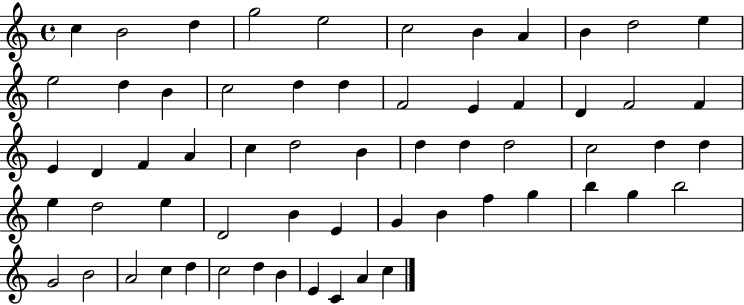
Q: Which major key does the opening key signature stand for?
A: C major